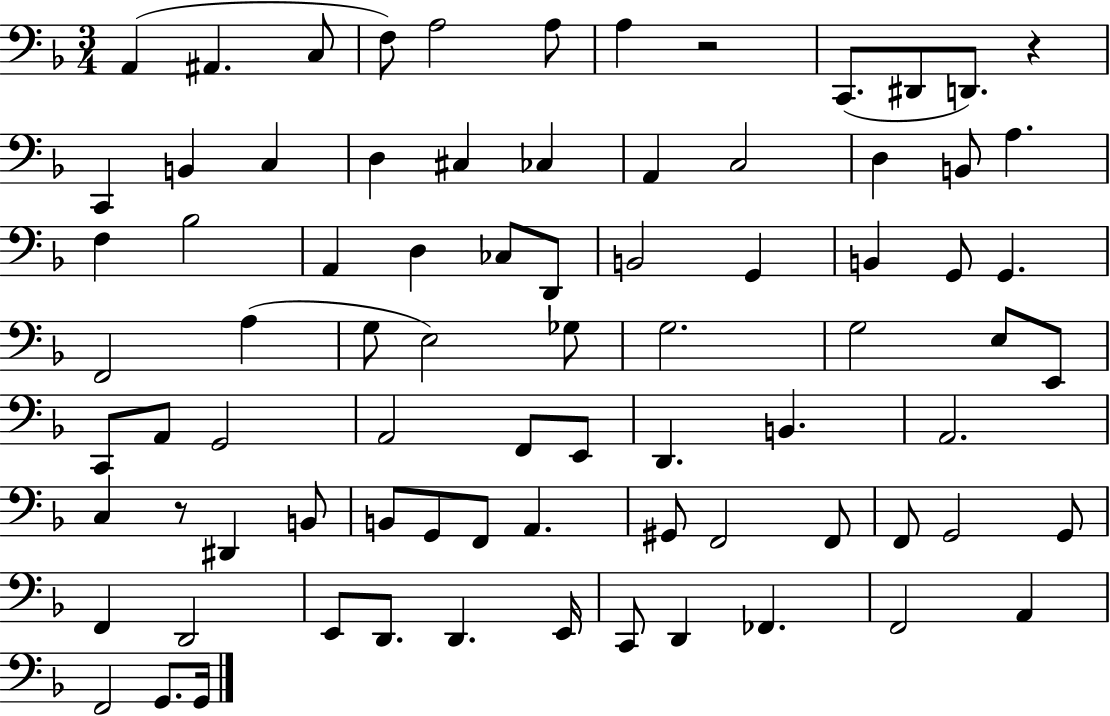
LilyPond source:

{
  \clef bass
  \numericTimeSignature
  \time 3/4
  \key f \major
  a,4( ais,4. c8 | f8) a2 a8 | a4 r2 | c,8.( dis,8 d,8.) r4 | \break c,4 b,4 c4 | d4 cis4 ces4 | a,4 c2 | d4 b,8 a4. | \break f4 bes2 | a,4 d4 ces8 d,8 | b,2 g,4 | b,4 g,8 g,4. | \break f,2 a4( | g8 e2) ges8 | g2. | g2 e8 e,8 | \break c,8 a,8 g,2 | a,2 f,8 e,8 | d,4. b,4. | a,2. | \break c4 r8 dis,4 b,8 | b,8 g,8 f,8 a,4. | gis,8 f,2 f,8 | f,8 g,2 g,8 | \break f,4 d,2 | e,8 d,8. d,4. e,16 | c,8 d,4 fes,4. | f,2 a,4 | \break f,2 g,8. g,16 | \bar "|."
}